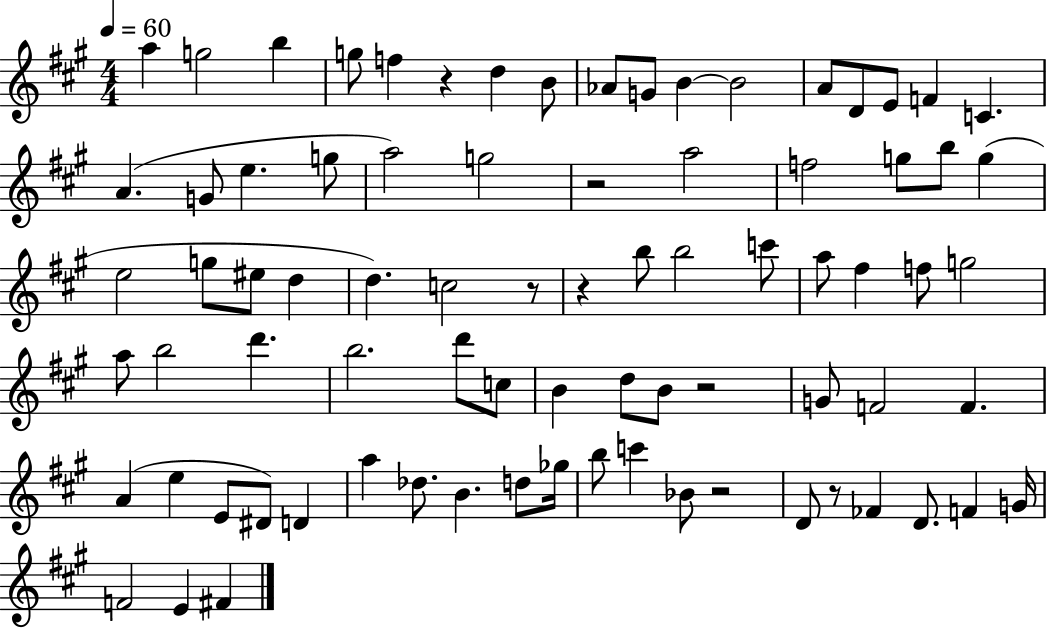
A5/q G5/h B5/q G5/e F5/q R/q D5/q B4/e Ab4/e G4/e B4/q B4/h A4/e D4/e E4/e F4/q C4/q. A4/q. G4/e E5/q. G5/e A5/h G5/h R/h A5/h F5/h G5/e B5/e G5/q E5/h G5/e E#5/e D5/q D5/q. C5/h R/e R/q B5/e B5/h C6/e A5/e F#5/q F5/e G5/h A5/e B5/h D6/q. B5/h. D6/e C5/e B4/q D5/e B4/e R/h G4/e F4/h F4/q. A4/q E5/q E4/e D#4/e D4/q A5/q Db5/e. B4/q. D5/e Gb5/s B5/e C6/q Bb4/e R/h D4/e R/e Fb4/q D4/e. F4/q G4/s F4/h E4/q F#4/q